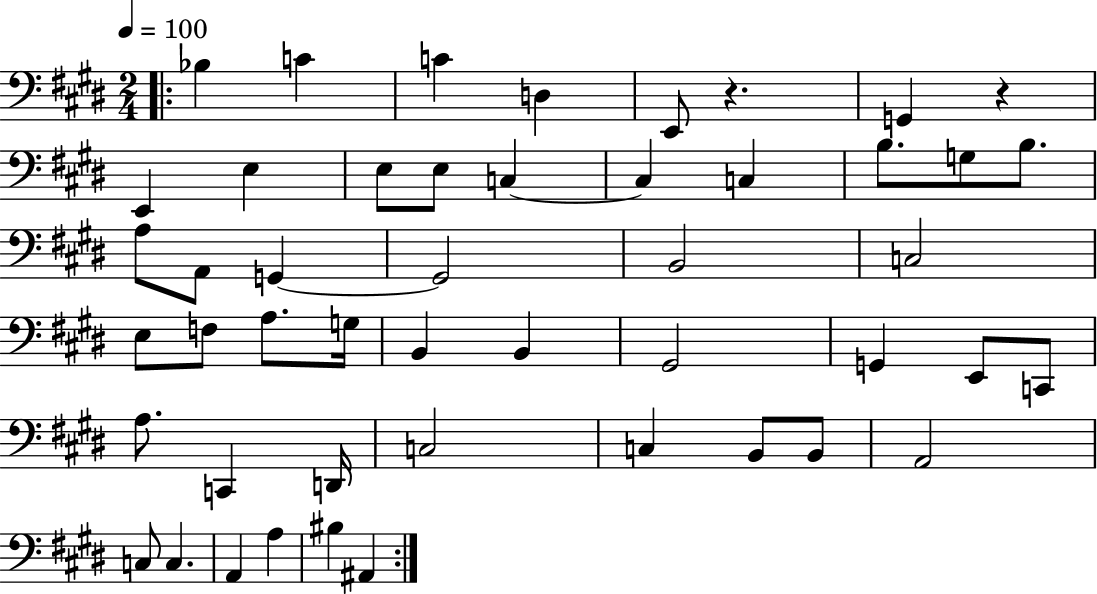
Bb3/q C4/q C4/q D3/q E2/e R/q. G2/q R/q E2/q E3/q E3/e E3/e C3/q C3/q C3/q B3/e. G3/e B3/e. A3/e A2/e G2/q G2/h B2/h C3/h E3/e F3/e A3/e. G3/s B2/q B2/q G#2/h G2/q E2/e C2/e A3/e. C2/q D2/s C3/h C3/q B2/e B2/e A2/h C3/e C3/q. A2/q A3/q B#3/q A#2/q